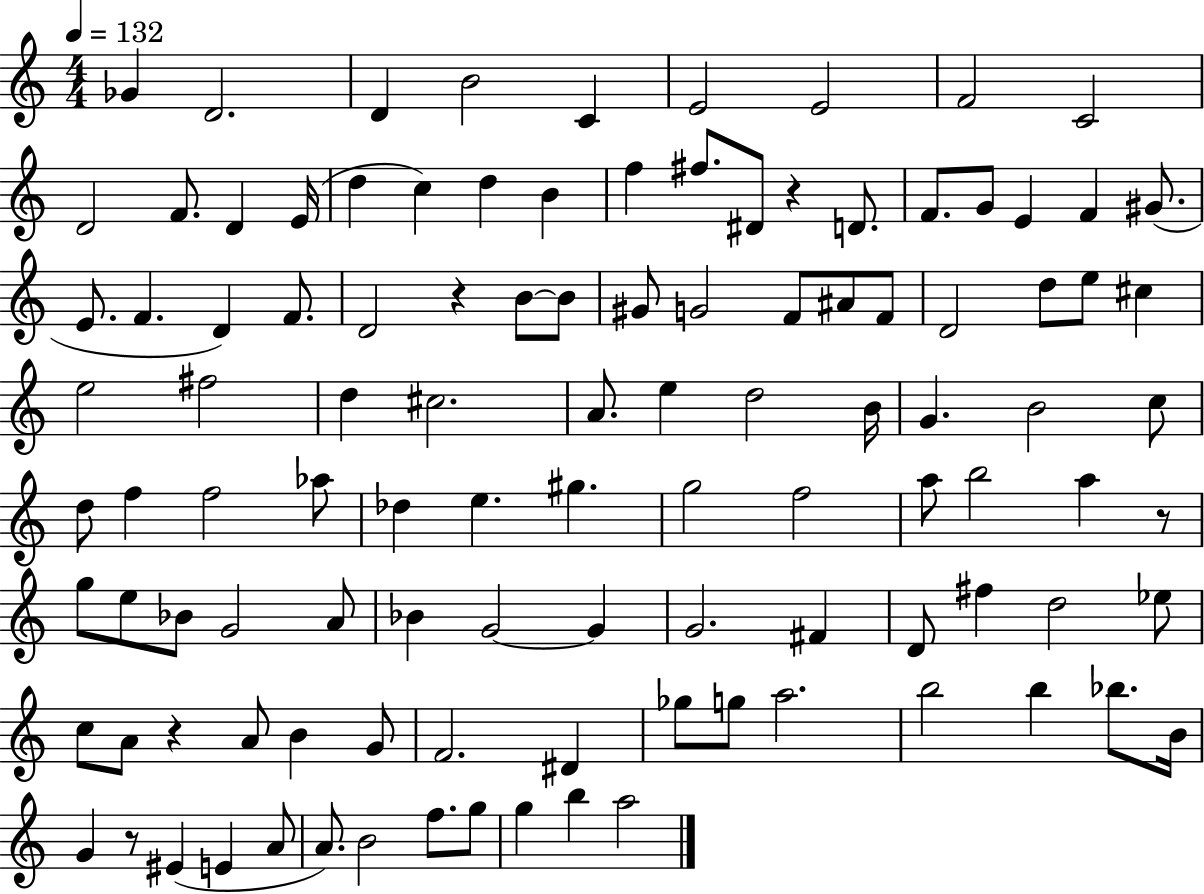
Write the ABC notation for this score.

X:1
T:
M:4/4
L:1/8
Q:1/4=132
K:C
_G2 D6 | D2 B4 C2 | E4 E4 | F4 C4 |
D4 F3/2 D2 (E/2 | d2 c2) d2 B2 | f2 ^f3/2 ^D z2 =D3/2 | F3/2 G E2 F2 (^G3/2 |
E3/2 F3 D2) F3/2 | D4 z2 B- B | ^G =G4 F ^A F | D4 d e ^c2 |
e4 ^f4 | d2 ^c6 | A3/2 e2 d4 B/2 | G3 B4 c |
d f2 f4 _a | _d2 e3 ^g3 | g4 f4 | a b4 a2 z |
g e _B G4 A | _B2 G4- G2 | G6 ^F2 | D ^f2 d4 _e |
c A z2 A B2 G | F6 ^D2 | _g =g a6 | b4 b2 _b3/2 =B/2 |
G2 z (^E2 =E2 A | A3/2) B4 f3/2 g | g2 b2 a4 |]